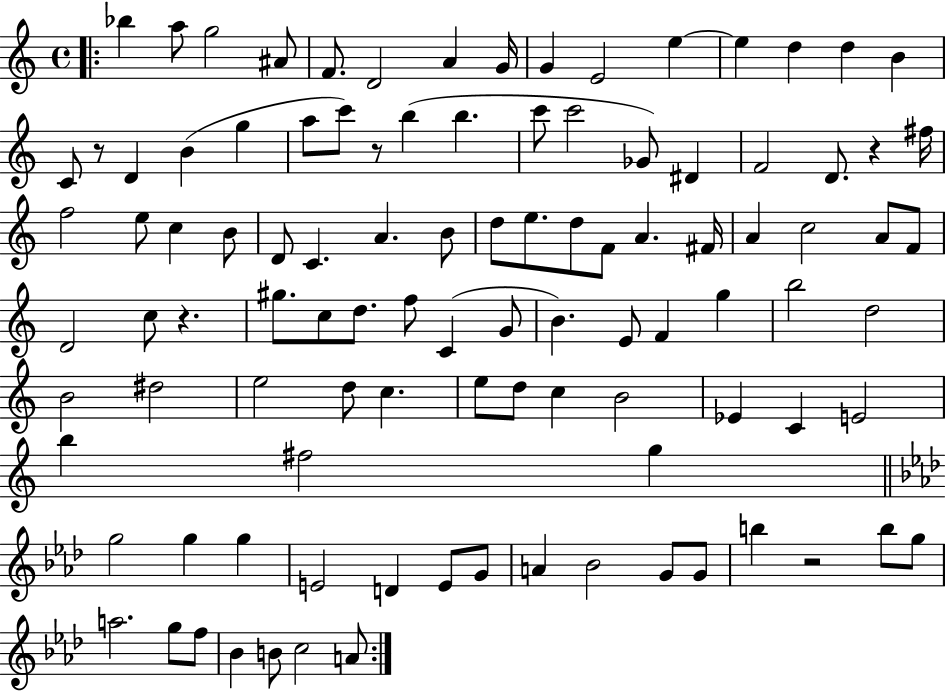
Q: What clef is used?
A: treble